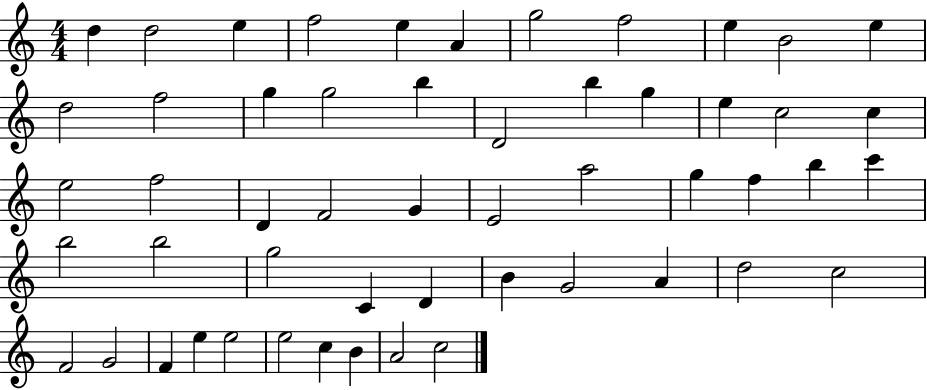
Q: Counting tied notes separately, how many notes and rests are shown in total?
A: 53